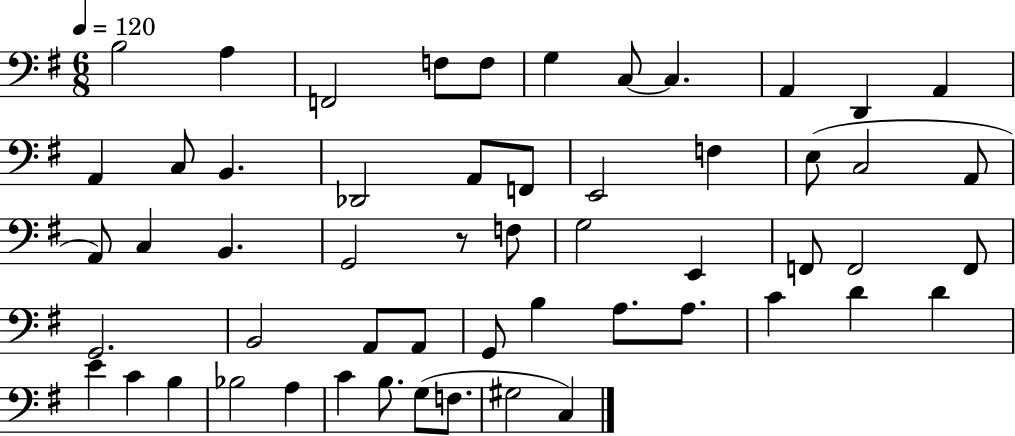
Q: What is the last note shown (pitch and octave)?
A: C3